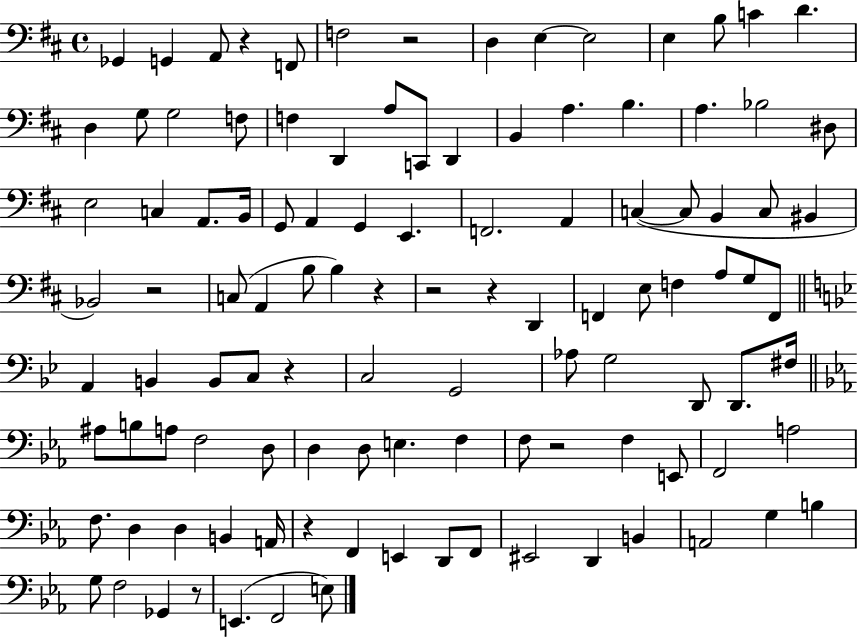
X:1
T:
M:C
L:1/8
K:D clef=bass
_G,,2 =G,,2 A,, z2 =F,, | =F,4 z4 | D,2 E,2- E,4 | E,2 B, =C2 D3 |
D,2 G, G,4 =F, | =F,2 D,,2 A, =C,, D,,2 | B,,2 A,3 B,3 | A,3 _B,4 ^D, |
E,4 =C,2 A,,3/2 B,,/2 | G,, A,,2 G,,2 E,,3 | =F,,6 A,,2 | (=C,2- =C, B,,2 =C, ^B,,2 |
_B,,4) z4 | (=C, A,,2 B, B,2) z2 | z4 z2 D,,2 | =F,,2 E, =F,2 A, G, =F,, ||
K:Gm clef=bass
A,,2 =B,,2 =B,, C, z2 | C,4 G,,4 | _A, G,4 D,, D,,3/2 ^F,/2 ||
K:Eb clef=bass
^A, =B, =A, F,4 D, | D,2 D, =E,3 F,2 | F, z4 F,2 =E,, | F,,4 =A,4 |
F,3/2 D,2 D,2 =B,,2 =A,,/2 | z2 F,,2 =E,,2 D,, F,, | ^E,,4 D,,2 =B,,2 | =A,,4 G,2 =B,2 |
G, F,4 _G,,2 z | (=E,,3 F,,4 =E,) |]